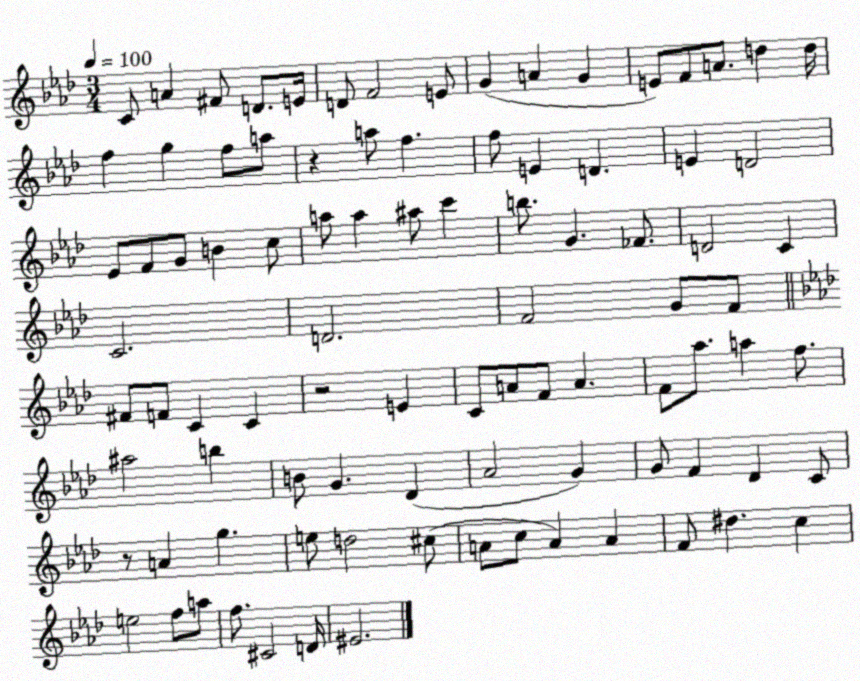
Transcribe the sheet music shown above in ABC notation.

X:1
T:
M:3/4
L:1/8
Q:1/4=100
K:Ab
C =A2 ^F =D3/2 =E/2 | =D F4 =E | (G2 =A2 G2 | =E) F =A3/2 =d2 =d/2 |
f2 g2 f =a | z2 =a f3 | f =E2 =D3 | =E2 =D4 |
E F G =B2 c | =a =a2 ^a c'2 | =b3/2 G3 _F3/2 | =D4 C2 |
C6 | =D6 | F4 G F ||
K:Ab
^F =F C2 C2 | z4 =E2 | C =A F =A3 | F a3/2 =a2 f3/2 |
^a4 =b2 | =B G3 (D2 | A4 G2) | G F2 D2 C |
z =A2 g3 | =e =d4 (^c | =A c =A2) =A2 | F ^d3 c2 |
=e4 f =a | f3/2 ^C4 =D/2 | ^E6 |]